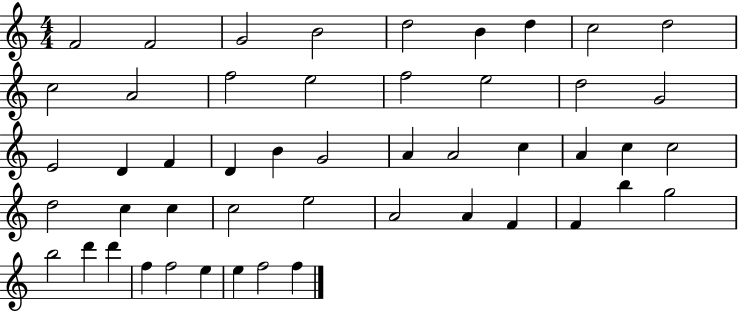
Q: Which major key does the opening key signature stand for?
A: C major